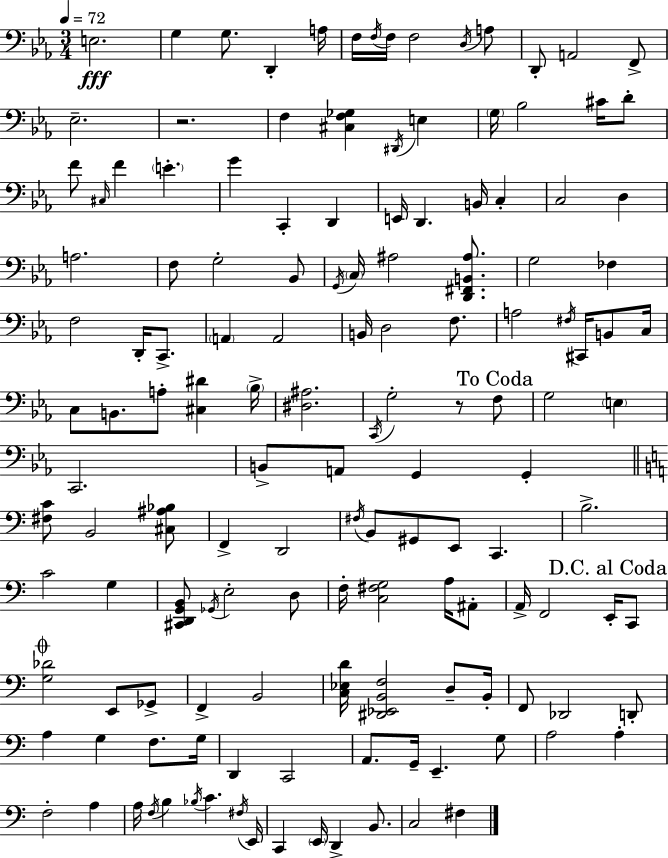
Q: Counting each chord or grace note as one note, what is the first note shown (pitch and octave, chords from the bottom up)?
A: E3